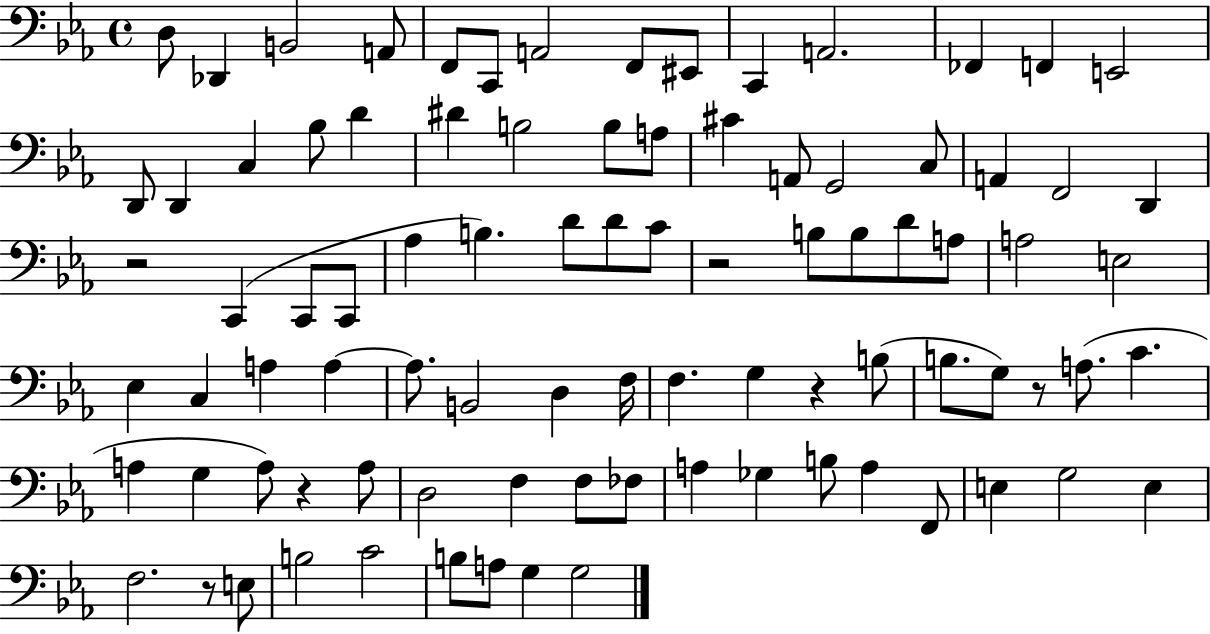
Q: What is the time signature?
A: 4/4